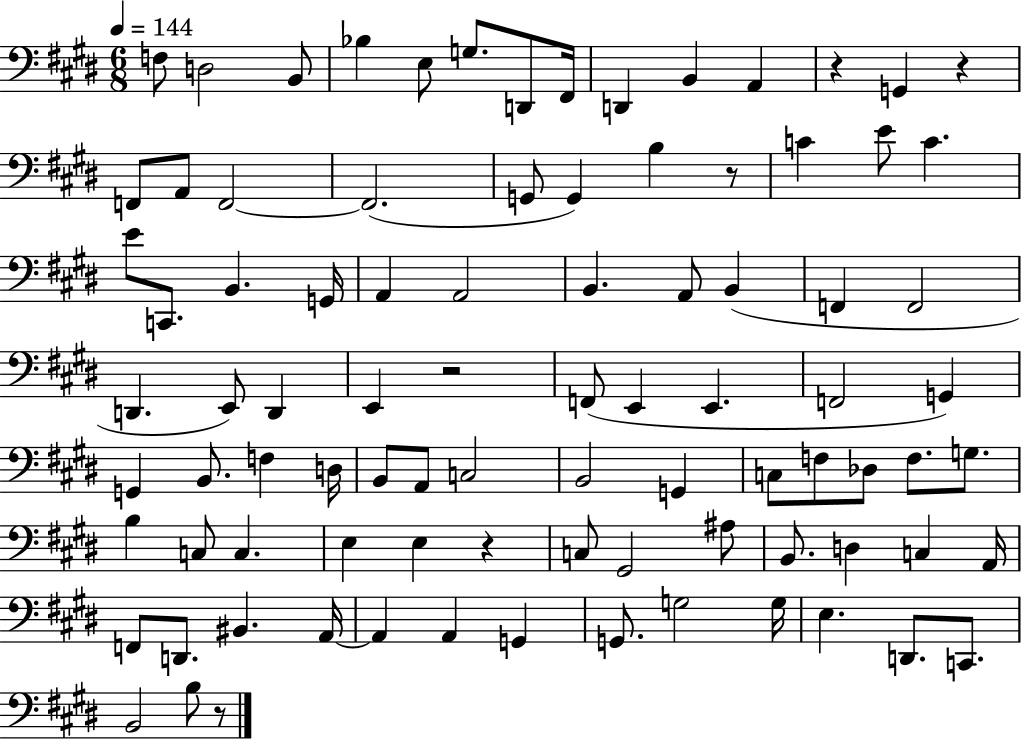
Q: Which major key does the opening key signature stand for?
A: E major